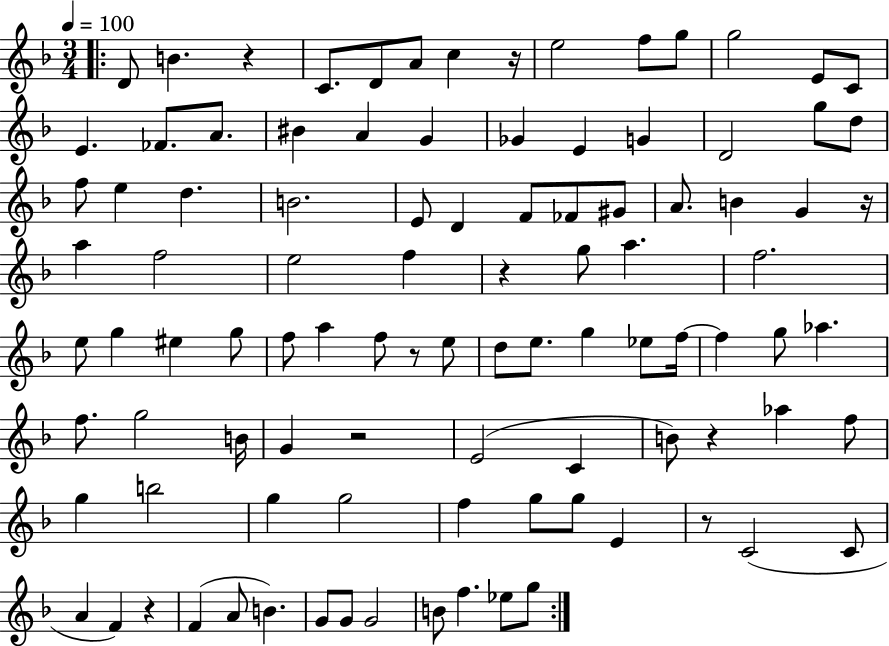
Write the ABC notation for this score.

X:1
T:
M:3/4
L:1/8
Q:1/4=100
K:F
|: D =B3 z2 | C3/2 D A c2 z/2 | e4 f g | g4 E C |
E3 _F3/2 A3/2 | ^B2 A2 G2 | _G2 E2 =G2 | D4 g d |
f e2 d3 | =B6 | E D2 F _F ^G | A3/2 =B2 G2 z/2 |
a2 f4 | e4 f2 | z2 g a3 | f6 |
e g2 ^e2 g | f a2 f z e | d e3/2 g2 _e f/2- | f2 g _a3 |
f3/2 g4 =B/2 | G2 z4 | (E4 C2 | =B) z2 _a2 f |
g2 =b4 | g2 g4 | f2 g g E2 | z (C4 C |
A2 F2) z2 | (F2 A =B3) | G G G4 | =B f3 _e g :|